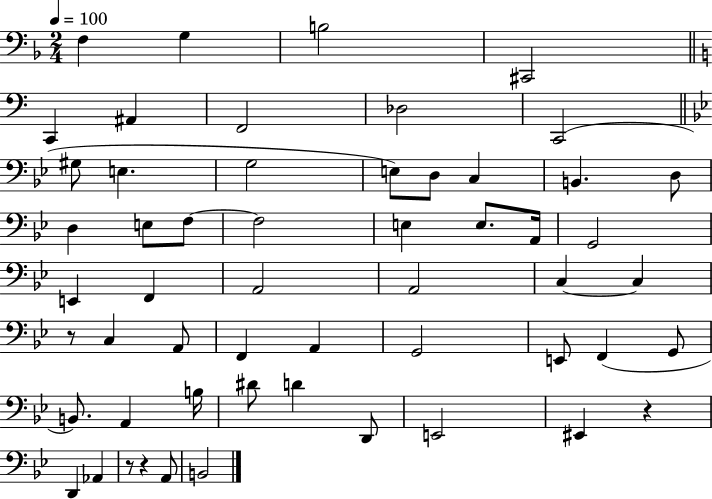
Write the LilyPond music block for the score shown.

{
  \clef bass
  \numericTimeSignature
  \time 2/4
  \key f \major
  \tempo 4 = 100
  f4 g4 | b2 | cis,2 | \bar "||" \break \key c \major c,4 ais,4 | f,2 | des2 | c,2( | \break \bar "||" \break \key g \minor gis8 e4. | g2 | e8) d8 c4 | b,4. d8 | \break d4 e8 f8~ | f2 | e4 e8. a,16 | g,2 | \break e,4 f,4 | a,2 | a,2 | c4~ c4 | \break r8 c4 a,8 | f,4 a,4 | g,2 | e,8 f,4( g,8 | \break b,8.) a,4 b16 | dis'8 d'4 d,8 | e,2 | eis,4 r4 | \break d,4 aes,4 | r8 r4 a,8 | b,2 | \bar "|."
}